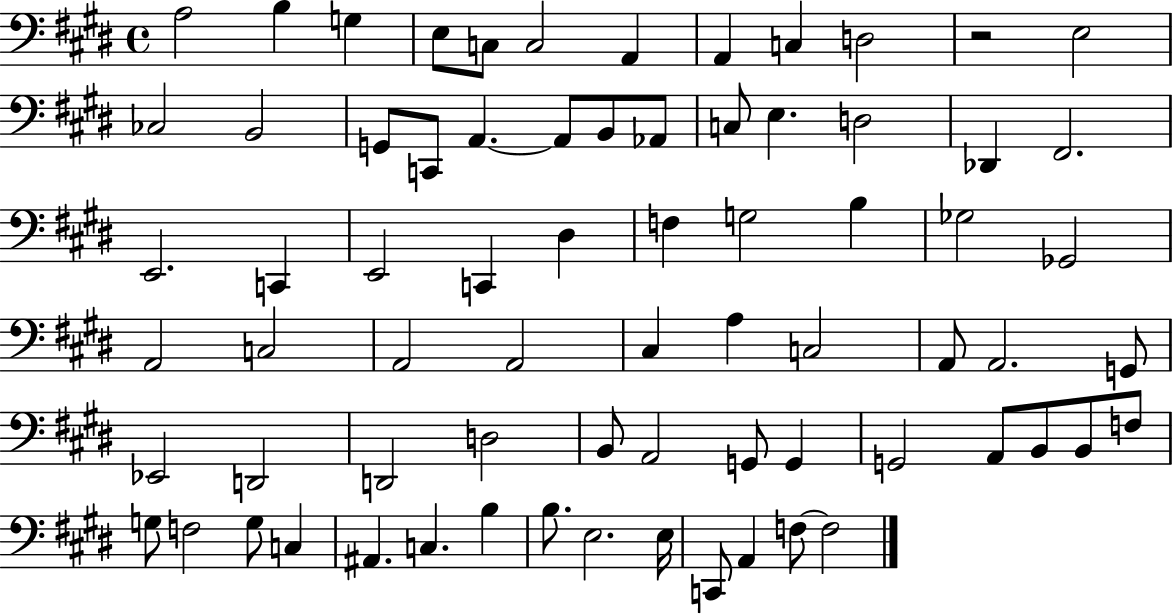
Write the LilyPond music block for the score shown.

{
  \clef bass
  \time 4/4
  \defaultTimeSignature
  \key e \major
  a2 b4 g4 | e8 c8 c2 a,4 | a,4 c4 d2 | r2 e2 | \break ces2 b,2 | g,8 c,8 a,4.~ a,8 b,8 aes,8 | c8 e4. d2 | des,4 fis,2. | \break e,2. c,4 | e,2 c,4 dis4 | f4 g2 b4 | ges2 ges,2 | \break a,2 c2 | a,2 a,2 | cis4 a4 c2 | a,8 a,2. g,8 | \break ees,2 d,2 | d,2 d2 | b,8 a,2 g,8 g,4 | g,2 a,8 b,8 b,8 f8 | \break g8 f2 g8 c4 | ais,4. c4. b4 | b8. e2. e16 | c,8 a,4 f8~ f2 | \break \bar "|."
}